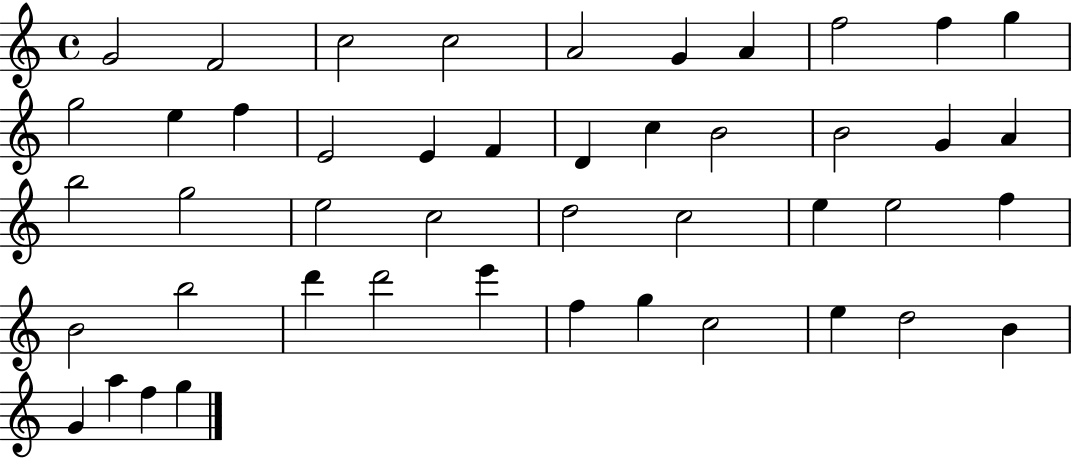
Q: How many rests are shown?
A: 0